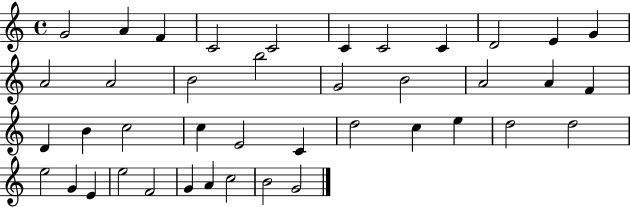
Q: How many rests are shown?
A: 0